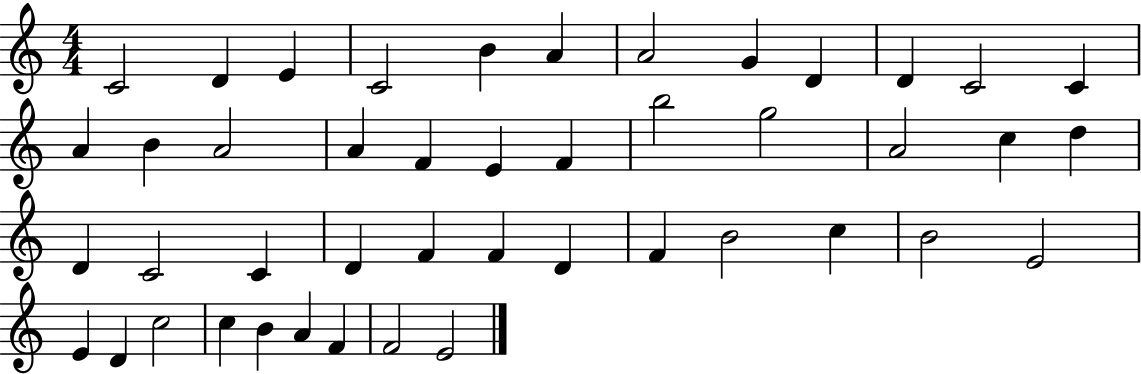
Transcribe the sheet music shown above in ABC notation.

X:1
T:
M:4/4
L:1/8
K:C
C4 D2 E2 | C4 B2 A2 | A4 G2 D2 | D2 C4 C2 |
A2 B2 A4 | A2 F2 E2 F2 | b4 g4 | A4 c2 d2 |
D2 C4 C2 | D2 F2 F2 D2 | F2 B4 c2 | B4 E4 |
E2 D2 c4 | c2 B2 A2 F2 | F4 E4 |]